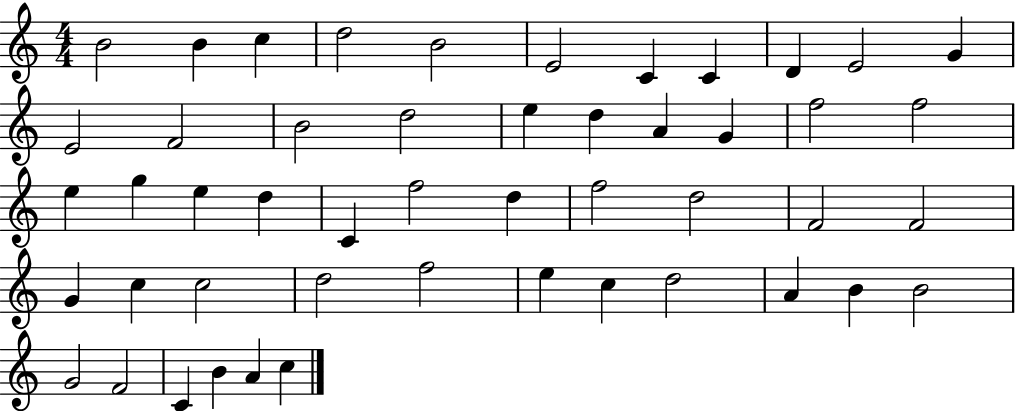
X:1
T:
M:4/4
L:1/8
K:C
B4 B2 c2 | d4 B4 | E4 C2 C2 | D2 E4 G2 |
E4 F4 | B4 d4 | e2 d2 A2 G2 | f4 f4 |
e2 g2 e2 d2 | C2 f4 d2 | f4 d4 | F4 F4 |
G2 c2 c4 | d4 f4 | e2 c2 d4 | A2 B2 B4 |
G4 F4 | C2 B2 A2 c2 |]